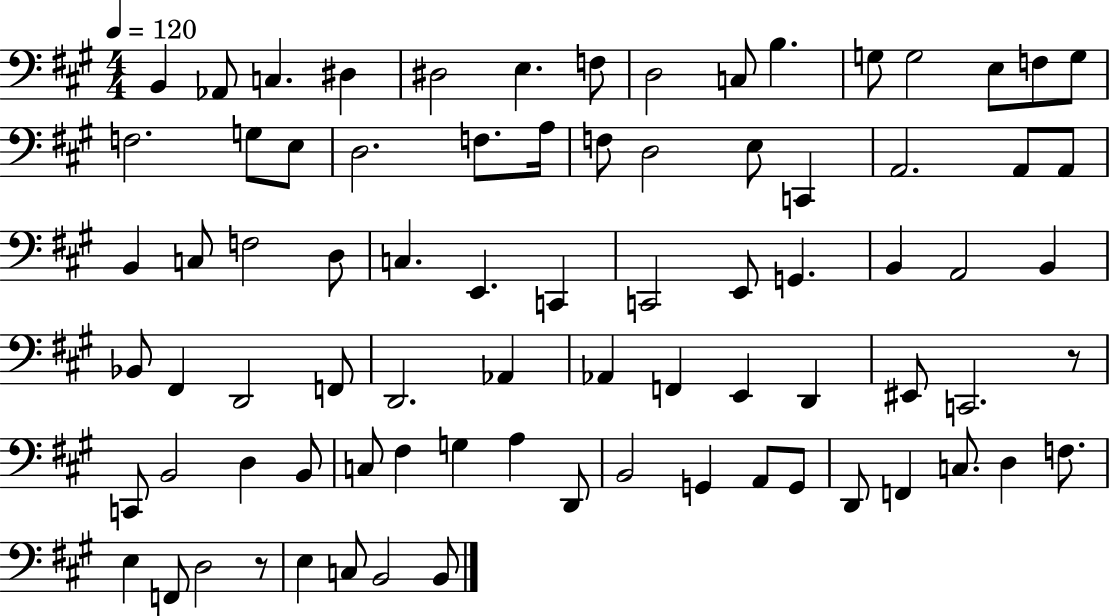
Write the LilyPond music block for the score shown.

{
  \clef bass
  \numericTimeSignature
  \time 4/4
  \key a \major
  \tempo 4 = 120
  b,4 aes,8 c4. dis4 | dis2 e4. f8 | d2 c8 b4. | g8 g2 e8 f8 g8 | \break f2. g8 e8 | d2. f8. a16 | f8 d2 e8 c,4 | a,2. a,8 a,8 | \break b,4 c8 f2 d8 | c4. e,4. c,4 | c,2 e,8 g,4. | b,4 a,2 b,4 | \break bes,8 fis,4 d,2 f,8 | d,2. aes,4 | aes,4 f,4 e,4 d,4 | eis,8 c,2. r8 | \break c,8 b,2 d4 b,8 | c8 fis4 g4 a4 d,8 | b,2 g,4 a,8 g,8 | d,8 f,4 c8. d4 f8. | \break e4 f,8 d2 r8 | e4 c8 b,2 b,8 | \bar "|."
}